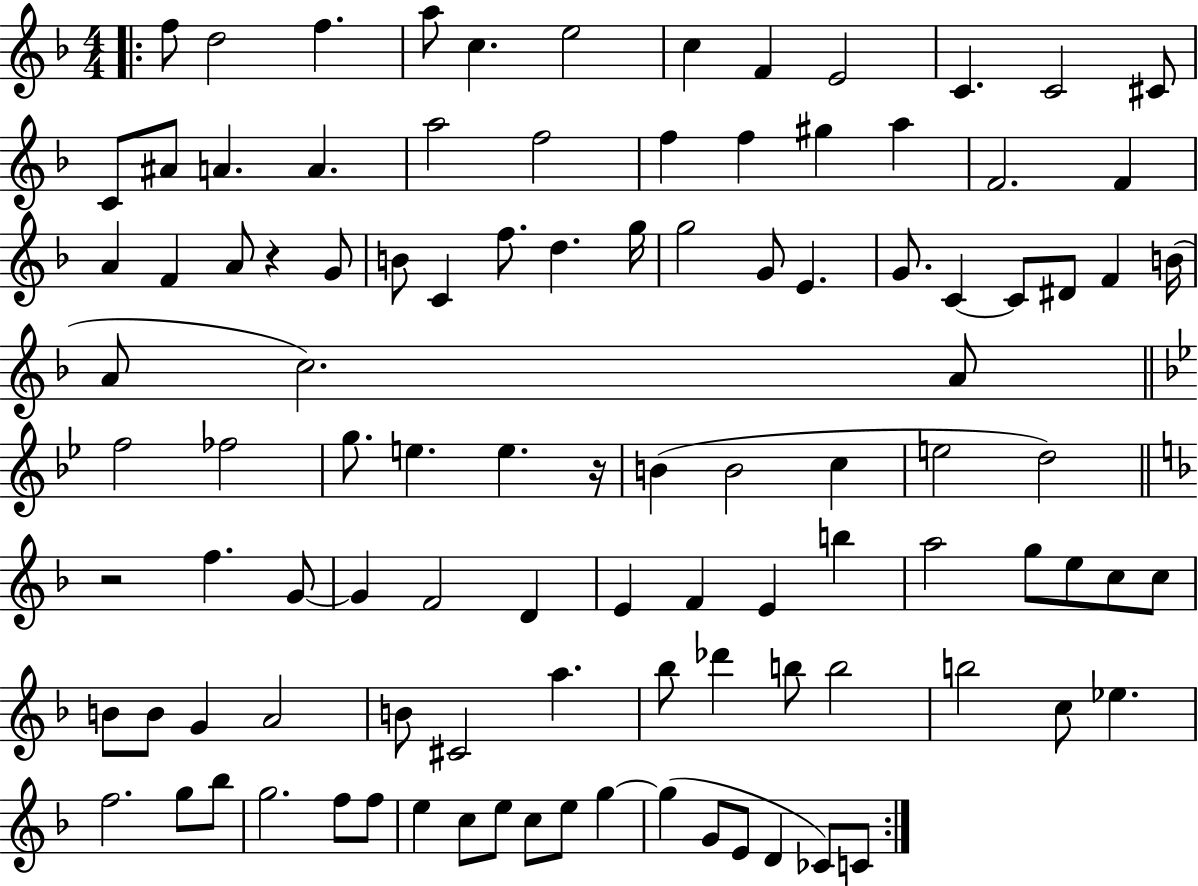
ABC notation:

X:1
T:
M:4/4
L:1/8
K:F
|: f d4 f3 | a c3 e4 | c2 F2 E4 | C3 C4 ^C |
C ^A =A3 =A3 | a4 f4 | f2 f2 ^g2 a2 | F6 F2 |
A2 F2 A z2 G | =B C2 f3/2 d3 g/2 | g4 G E3 | G3/2 C2- C ^D F2 (=B/2 |
A c6) A ||
K:Gm
f4 _f4 | g3/2 =e3 =e3 z/2 | (=B2 =B4 c2 | =e4 d4) ||
K:F
z4 f3 G- | G2 F4 D2 | E2 F2 E2 =b2 | a4 g e c c |
=B =B G2 A4 | =B ^C4 a3 | b _d'2 =b =b4 | =b4 c _e3 |
f6 g b | g6 f f | e2 c e c e g2- | (g2 G E D2 _C) =C :|